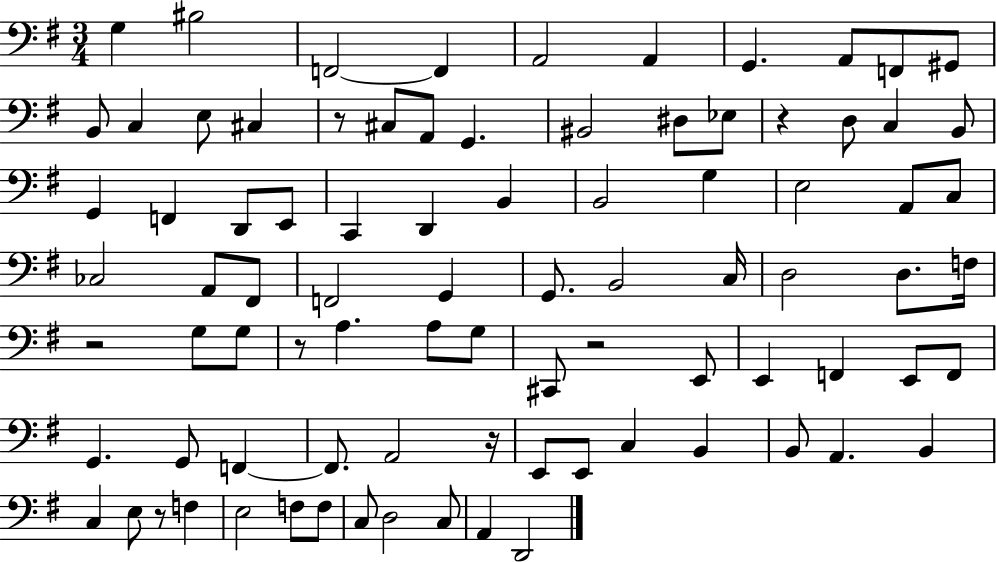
{
  \clef bass
  \numericTimeSignature
  \time 3/4
  \key g \major
  g4 bis2 | f,2~ f,4 | a,2 a,4 | g,4. a,8 f,8 gis,8 | \break b,8 c4 e8 cis4 | r8 cis8 a,8 g,4. | bis,2 dis8 ees8 | r4 d8 c4 b,8 | \break g,4 f,4 d,8 e,8 | c,4 d,4 b,4 | b,2 g4 | e2 a,8 c8 | \break ces2 a,8 fis,8 | f,2 g,4 | g,8. b,2 c16 | d2 d8. f16 | \break r2 g8 g8 | r8 a4. a8 g8 | cis,8 r2 e,8 | e,4 f,4 e,8 f,8 | \break g,4. g,8 f,4~ | f,8. a,2 r16 | e,8 e,8 c4 b,4 | b,8 a,4. b,4 | \break c4 e8 r8 f4 | e2 f8 f8 | c8 d2 c8 | a,4 d,2 | \break \bar "|."
}